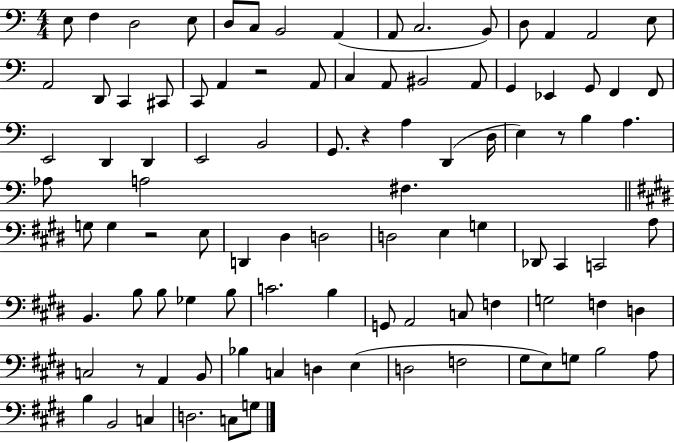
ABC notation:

X:1
T:
M:4/4
L:1/8
K:C clef=bass
E, F,2 D,4 E, | D, C, B,,4 (A,,2 | A,, C,6 B,,) | D, A,,2 A,,4 E, |
A,,4 D,, C,,2 ^C,, | C,, A,,2 z4 A,, | C,2 A,, ^B,,4 A,, | G,,2 _E,,2 G,, F,,2 F,, |
E,,4 D,,2 D,,2 | E,,4 B,,4 | G,,3/2 z2 A,2 (D,,2 D,/2 | E,2) z B,2 A,3 |
_A, =A,4 ^F,3 ||
K:E clef=bass
=G, =G,2 z4 E, | =D,,2 ^D,2 =D,4 | =D,4 E,2 =G,2 | _D,, C,,2 =C,,4 A, |
B,,3 B, B, _G,2 B, | =C6 B,2 | =G,, A,,4 =C, =F,2 | =G,4 =F,2 =D,2 |
=C,4 z A,,2 B,, | _B,2 =C,2 =D,2 (E,2 | =D,4 =F,4 | G, E,) =G, B,4 A, |
B,2 B,,4 =C,2 | =D,6 =C, =G, |]